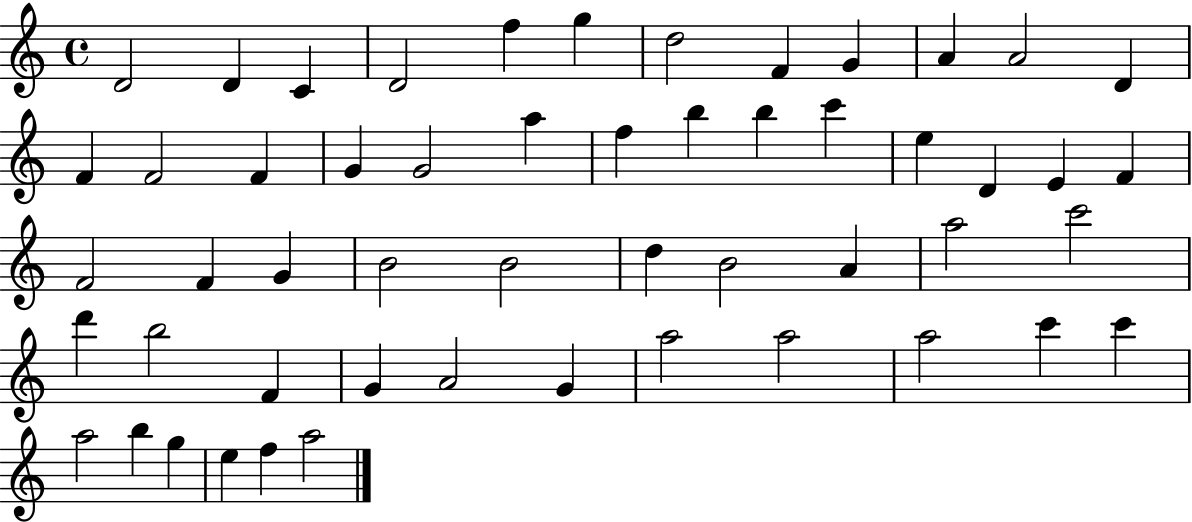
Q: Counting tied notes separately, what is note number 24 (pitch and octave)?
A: D4